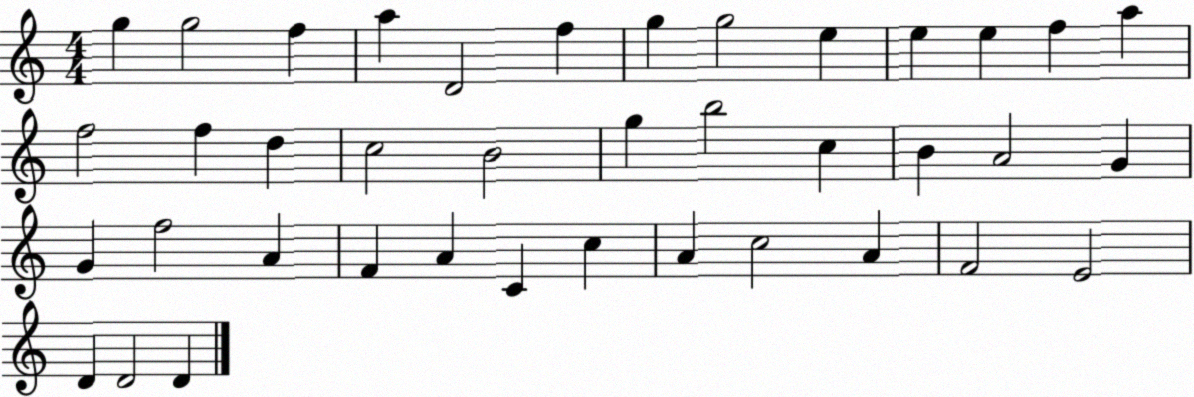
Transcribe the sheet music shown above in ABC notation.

X:1
T:
M:4/4
L:1/8
K:C
g2 g4 f2 | a2 D4 f2 | g2 g4 e2 | e2 e2 f2 a2 |
f4 f2 d2 | c4 B4 | g2 b4 c2 | B2 A4 G2 |
G2 f4 A2 | F2 A2 C2 c2 | A2 c4 A2 | F4 E4 |
D2 D4 D2 |]